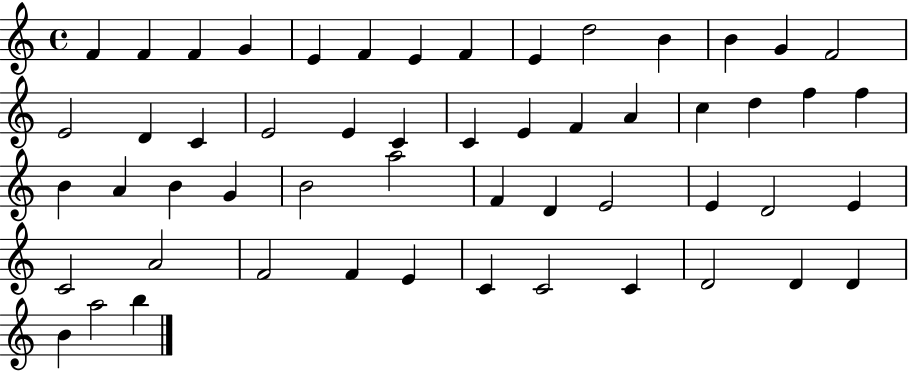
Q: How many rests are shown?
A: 0